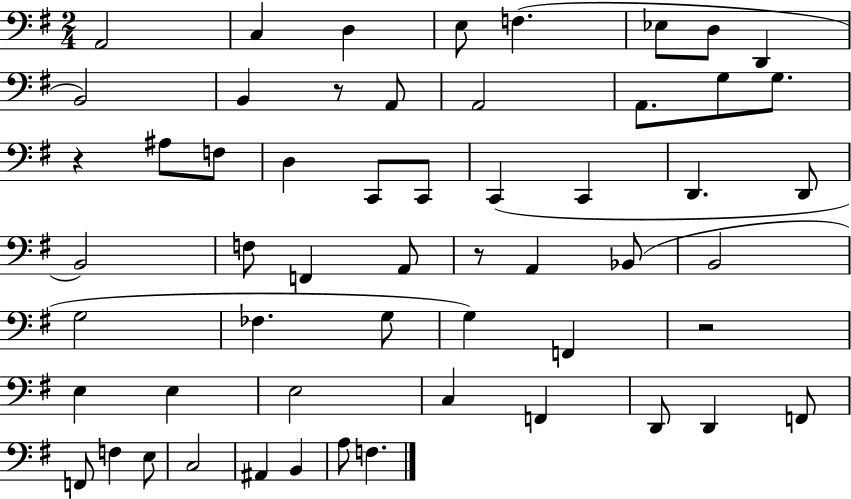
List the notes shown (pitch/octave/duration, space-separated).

A2/h C3/q D3/q E3/e F3/q. Eb3/e D3/e D2/q B2/h B2/q R/e A2/e A2/h A2/e. G3/e G3/e. R/q A#3/e F3/e D3/q C2/e C2/e C2/q C2/q D2/q. D2/e B2/h F3/e F2/q A2/e R/e A2/q Bb2/e B2/h G3/h Fb3/q. G3/e G3/q F2/q R/h E3/q E3/q E3/h C3/q F2/q D2/e D2/q F2/e F2/e F3/q E3/e C3/h A#2/q B2/q A3/e F3/q.